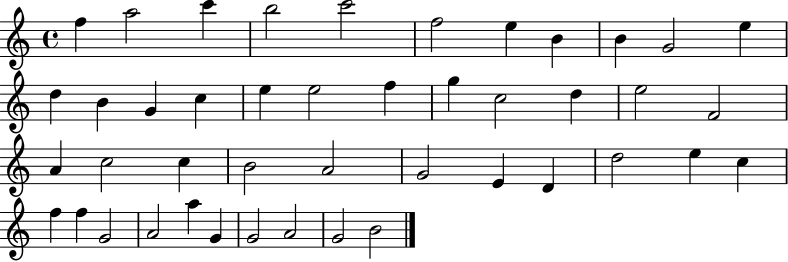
{
  \clef treble
  \time 4/4
  \defaultTimeSignature
  \key c \major
  f''4 a''2 c'''4 | b''2 c'''2 | f''2 e''4 b'4 | b'4 g'2 e''4 | \break d''4 b'4 g'4 c''4 | e''4 e''2 f''4 | g''4 c''2 d''4 | e''2 f'2 | \break a'4 c''2 c''4 | b'2 a'2 | g'2 e'4 d'4 | d''2 e''4 c''4 | \break f''4 f''4 g'2 | a'2 a''4 g'4 | g'2 a'2 | g'2 b'2 | \break \bar "|."
}